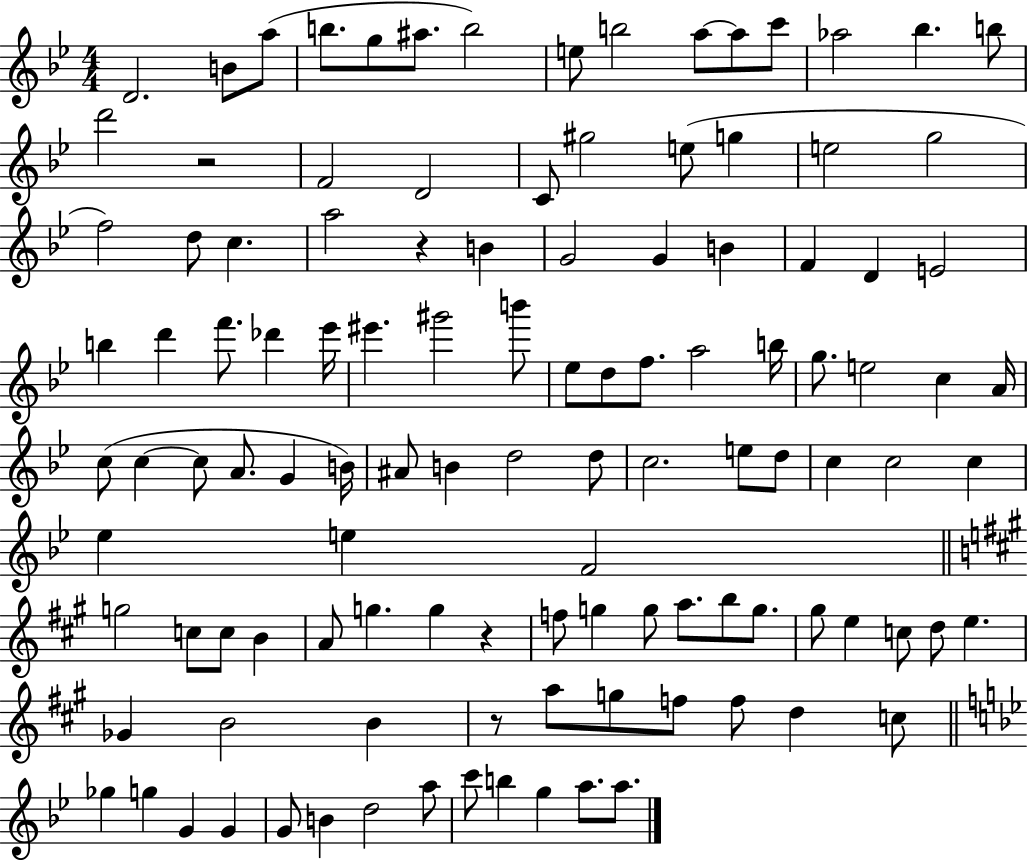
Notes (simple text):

D4/h. B4/e A5/e B5/e. G5/e A#5/e. B5/h E5/e B5/h A5/e A5/e C6/e Ab5/h Bb5/q. B5/e D6/h R/h F4/h D4/h C4/e G#5/h E5/e G5/q E5/h G5/h F5/h D5/e C5/q. A5/h R/q B4/q G4/h G4/q B4/q F4/q D4/q E4/h B5/q D6/q F6/e. Db6/q Eb6/s E#6/q. G#6/h B6/e Eb5/e D5/e F5/e. A5/h B5/s G5/e. E5/h C5/q A4/s C5/e C5/q C5/e A4/e. G4/q B4/s A#4/e B4/q D5/h D5/e C5/h. E5/e D5/e C5/q C5/h C5/q Eb5/q E5/q F4/h G5/h C5/e C5/e B4/q A4/e G5/q. G5/q R/q F5/e G5/q G5/e A5/e. B5/e G5/e. G#5/e E5/q C5/e D5/e E5/q. Gb4/q B4/h B4/q R/e A5/e G5/e F5/e F5/e D5/q C5/e Gb5/q G5/q G4/q G4/q G4/e B4/q D5/h A5/e C6/e B5/q G5/q A5/e. A5/e.